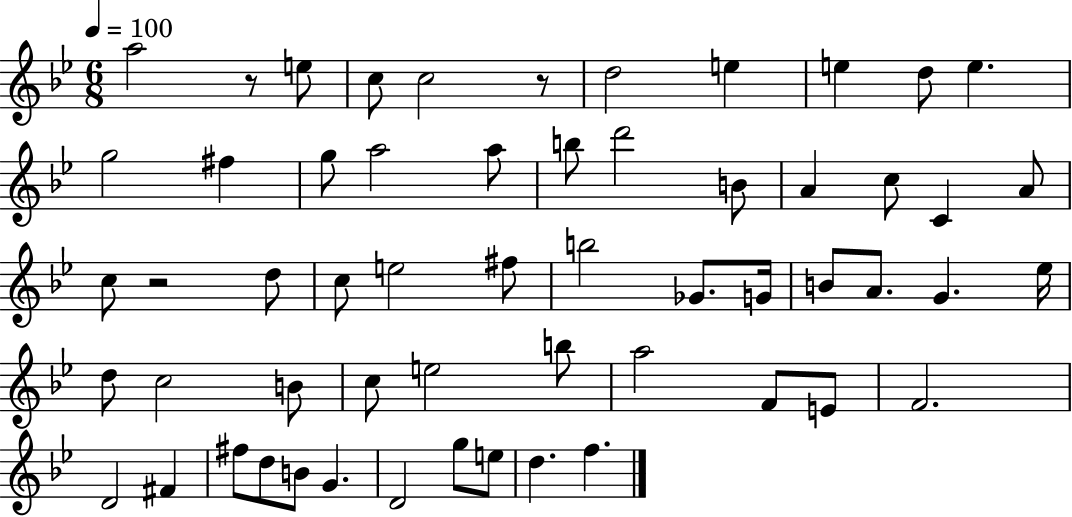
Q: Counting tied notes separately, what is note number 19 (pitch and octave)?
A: C5